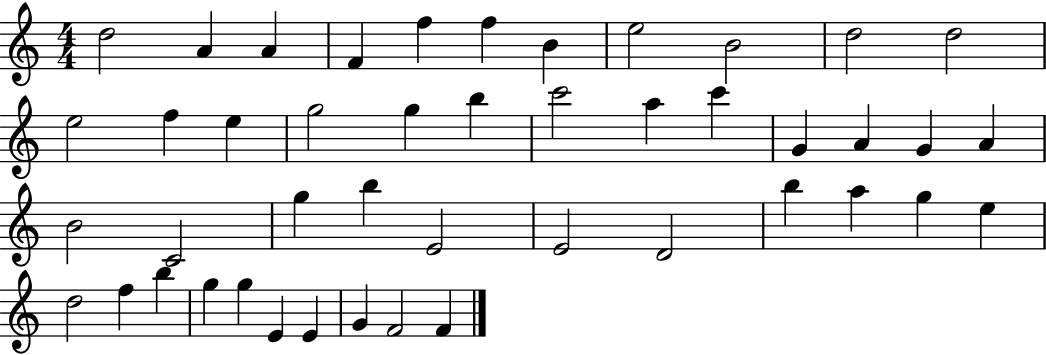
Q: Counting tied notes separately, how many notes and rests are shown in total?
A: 45